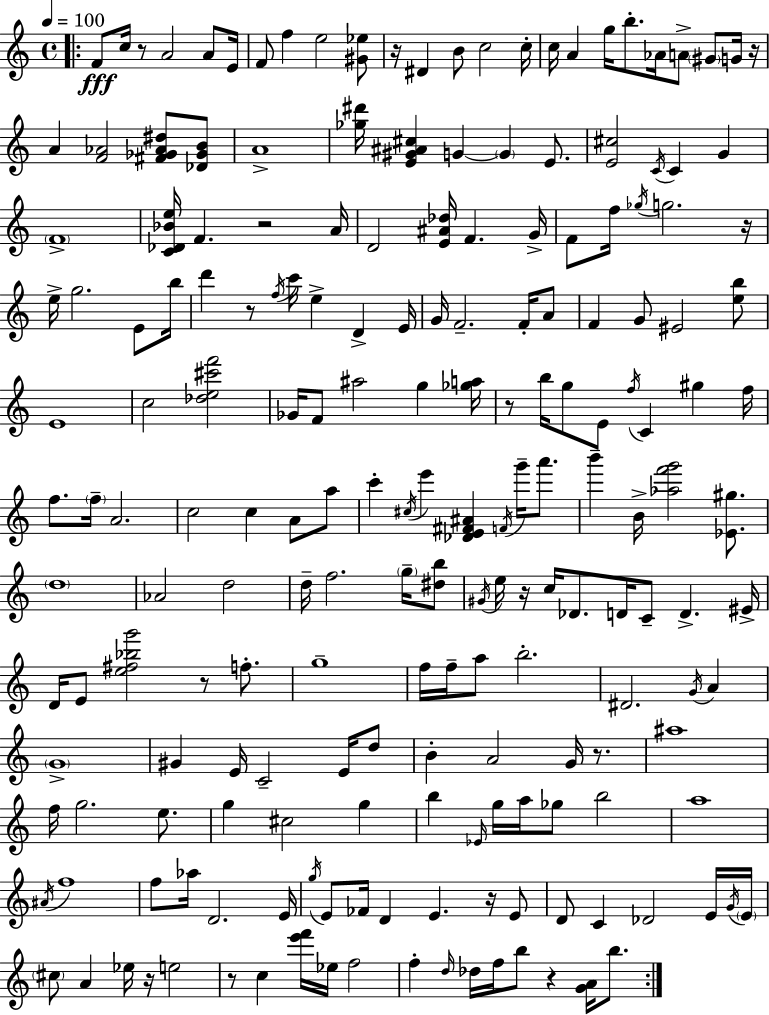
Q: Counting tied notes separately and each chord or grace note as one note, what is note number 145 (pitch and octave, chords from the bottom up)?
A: A5